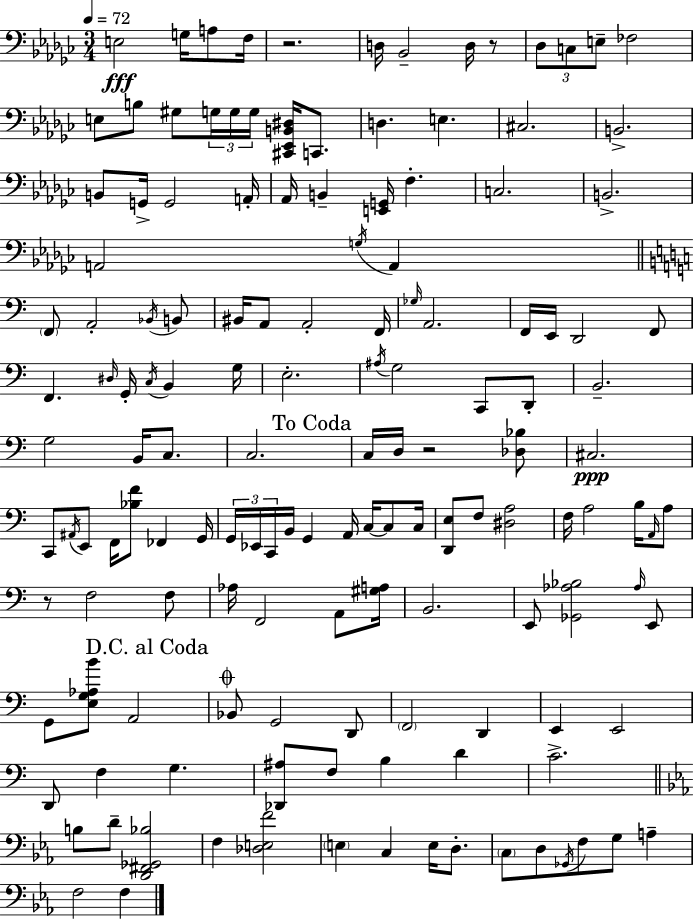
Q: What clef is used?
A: bass